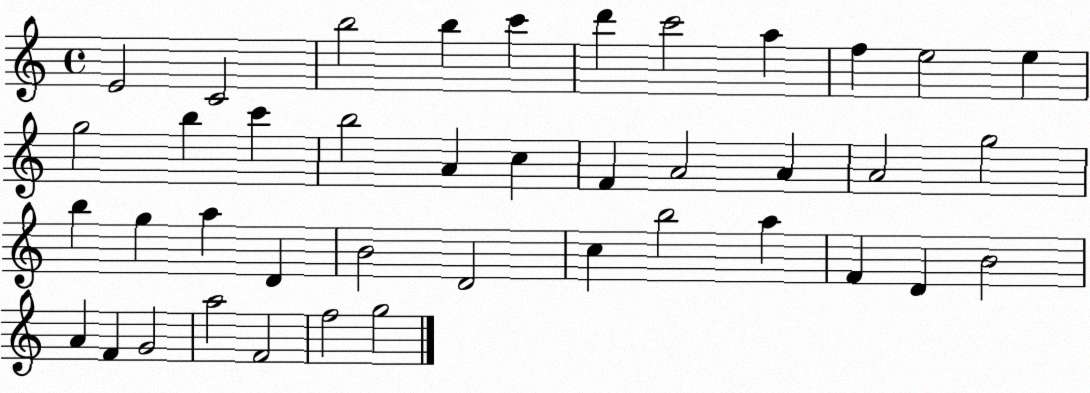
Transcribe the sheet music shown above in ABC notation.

X:1
T:
M:C
L:1/8
K:C
E4 C4 | b4 b2 c'2 | d'2 c'4 a2 | f2 e4 e2 |
g4 b2 c'2 | b4 A2 c2 | F2 A4 A2 | A4 g4 |
b2 g2 a2 D2 | B4 D4 | c2 b4 a2 | F2 D2 B4 |
A2 F2 G4 | a4 F4 | f4 g4 |]